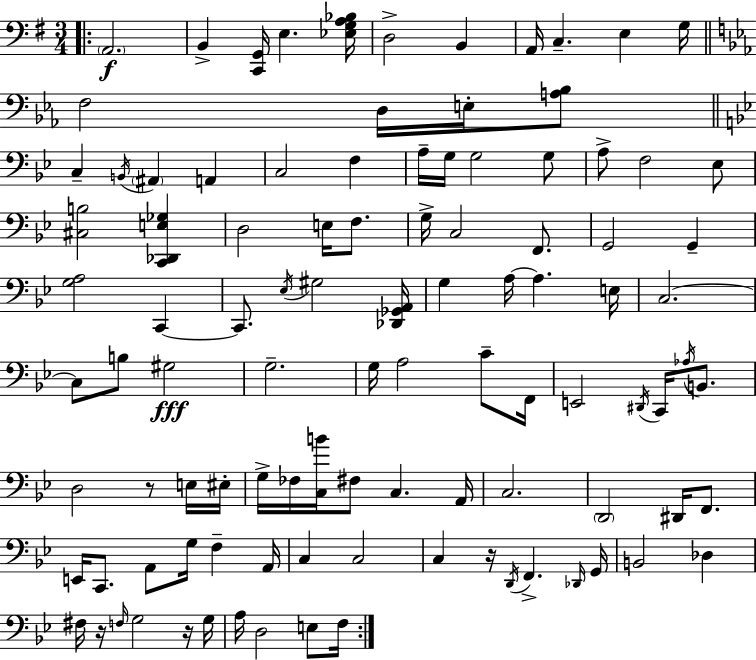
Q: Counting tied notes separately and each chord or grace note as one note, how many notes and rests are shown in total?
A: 102